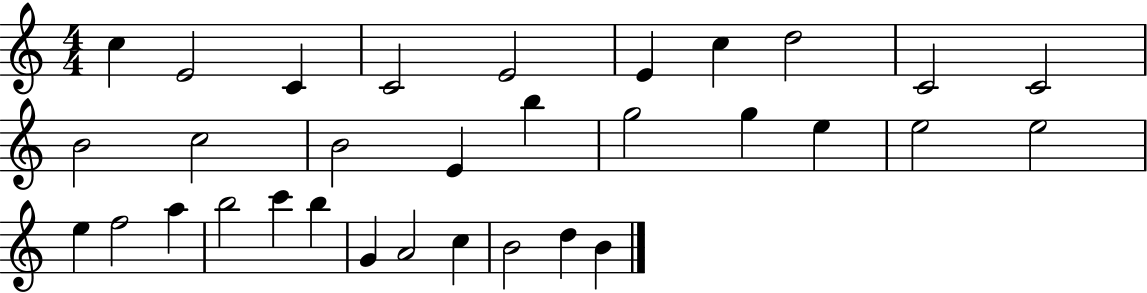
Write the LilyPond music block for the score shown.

{
  \clef treble
  \numericTimeSignature
  \time 4/4
  \key c \major
  c''4 e'2 c'4 | c'2 e'2 | e'4 c''4 d''2 | c'2 c'2 | \break b'2 c''2 | b'2 e'4 b''4 | g''2 g''4 e''4 | e''2 e''2 | \break e''4 f''2 a''4 | b''2 c'''4 b''4 | g'4 a'2 c''4 | b'2 d''4 b'4 | \break \bar "|."
}